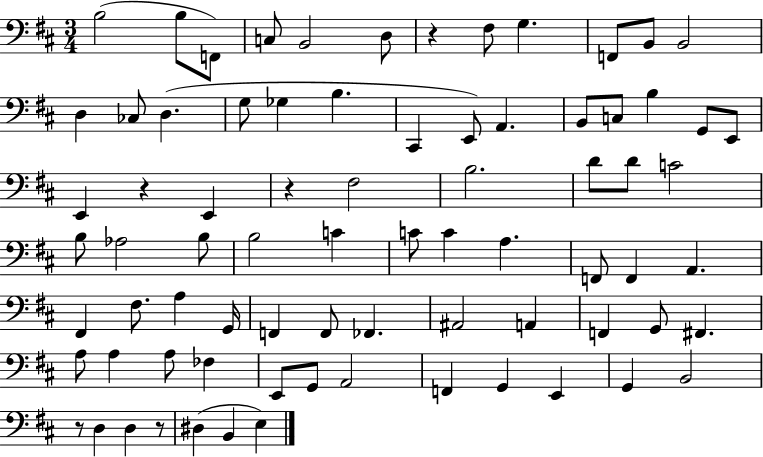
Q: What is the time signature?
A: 3/4